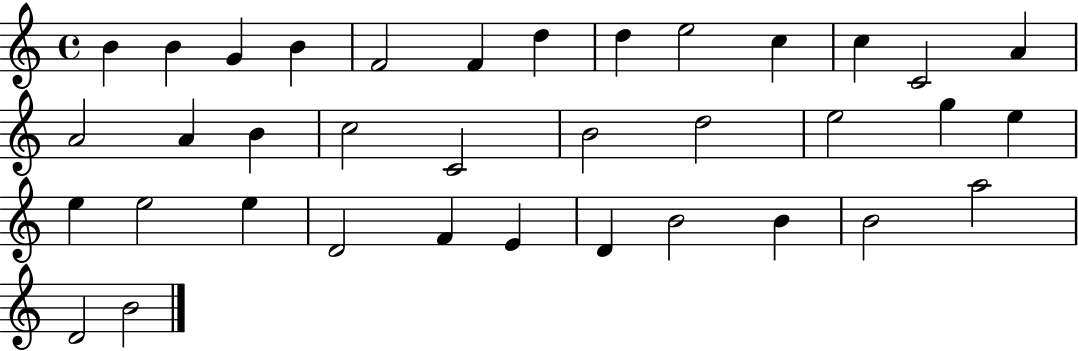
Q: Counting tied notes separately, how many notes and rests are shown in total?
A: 36